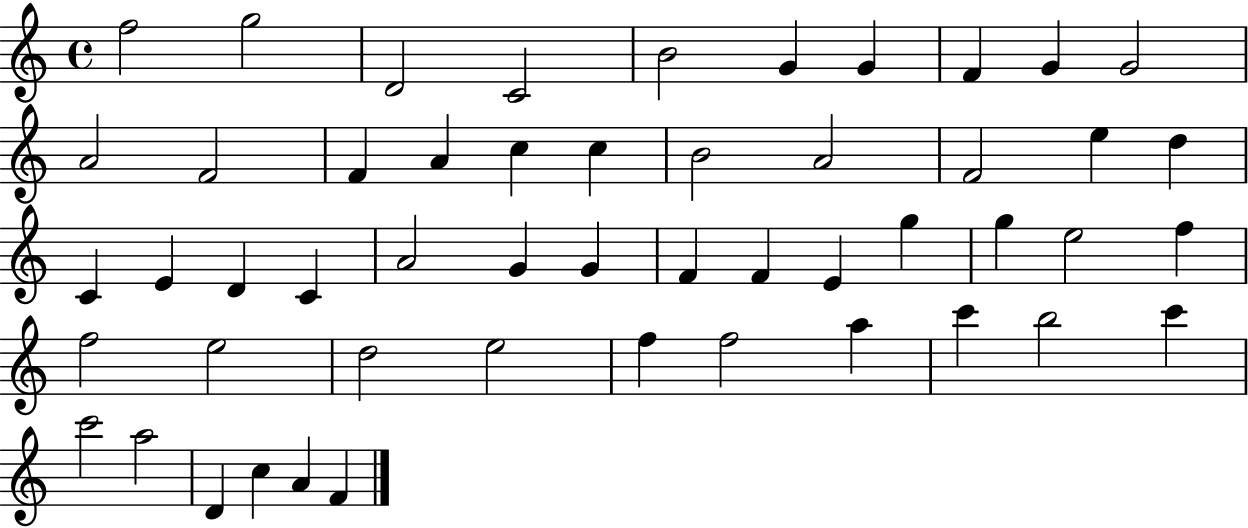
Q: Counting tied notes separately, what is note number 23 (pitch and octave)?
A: E4